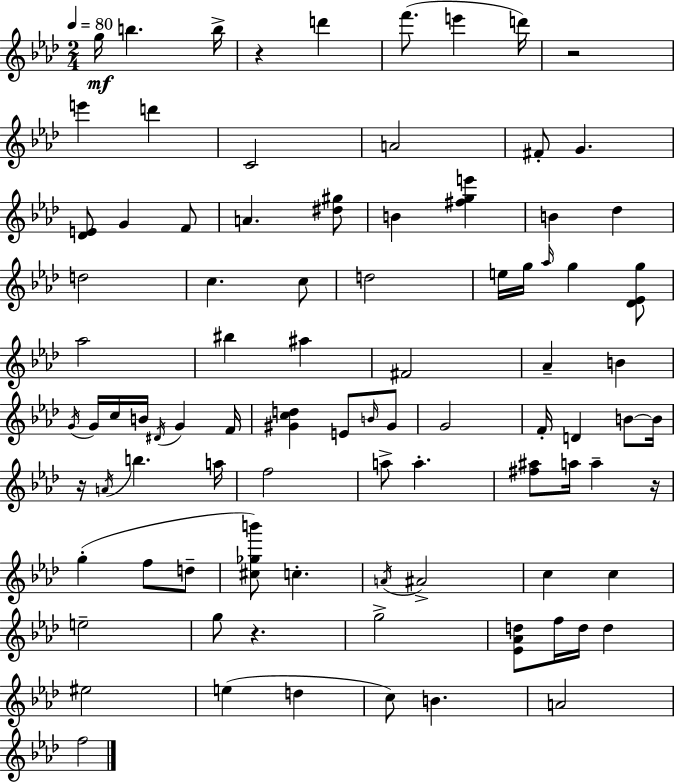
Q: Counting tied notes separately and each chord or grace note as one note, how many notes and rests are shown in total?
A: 90